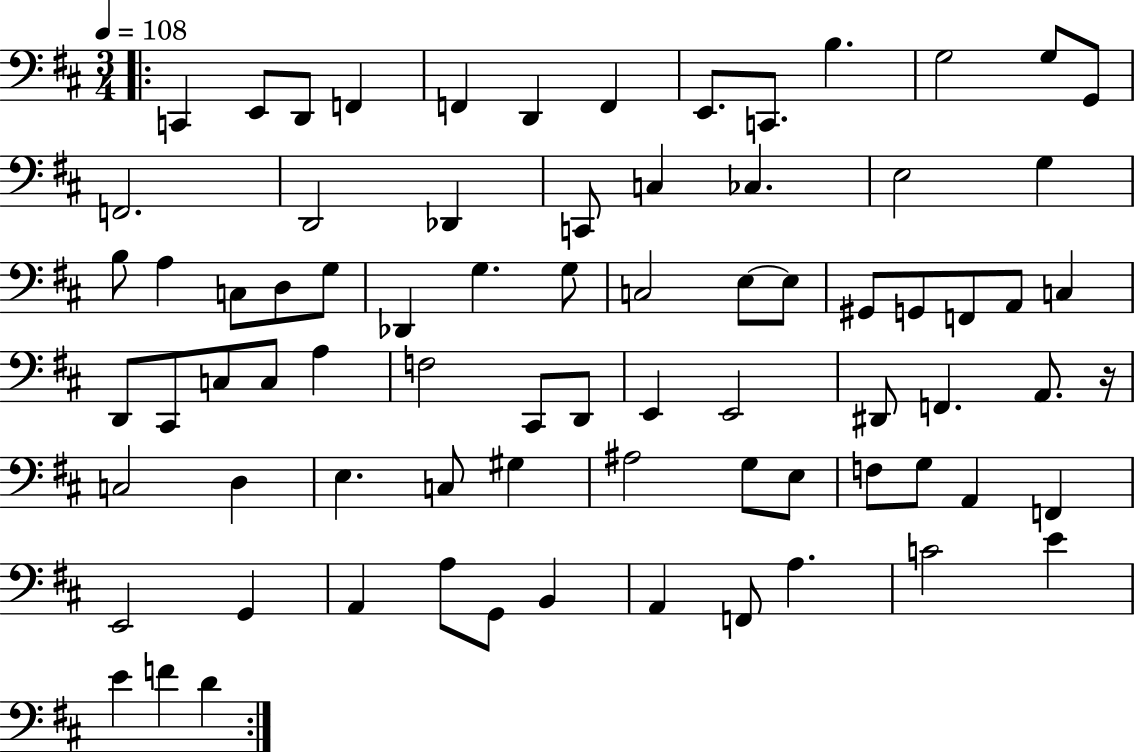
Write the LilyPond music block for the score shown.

{
  \clef bass
  \numericTimeSignature
  \time 3/4
  \key d \major
  \tempo 4 = 108
  \repeat volta 2 { \bar ".|:" c,4 e,8 d,8 f,4 | f,4 d,4 f,4 | e,8. c,8. b4. | g2 g8 g,8 | \break f,2. | d,2 des,4 | c,8 c4 ces4. | e2 g4 | \break b8 a4 c8 d8 g8 | des,4 g4. g8 | c2 e8~ e8 | gis,8 g,8 f,8 a,8 c4 | \break d,8 cis,8 c8 c8 a4 | f2 cis,8 d,8 | e,4 e,2 | dis,8 f,4. a,8. r16 | \break c2 d4 | e4. c8 gis4 | ais2 g8 e8 | f8 g8 a,4 f,4 | \break e,2 g,4 | a,4 a8 g,8 b,4 | a,4 f,8 a4. | c'2 e'4 | \break e'4 f'4 d'4 | }
}